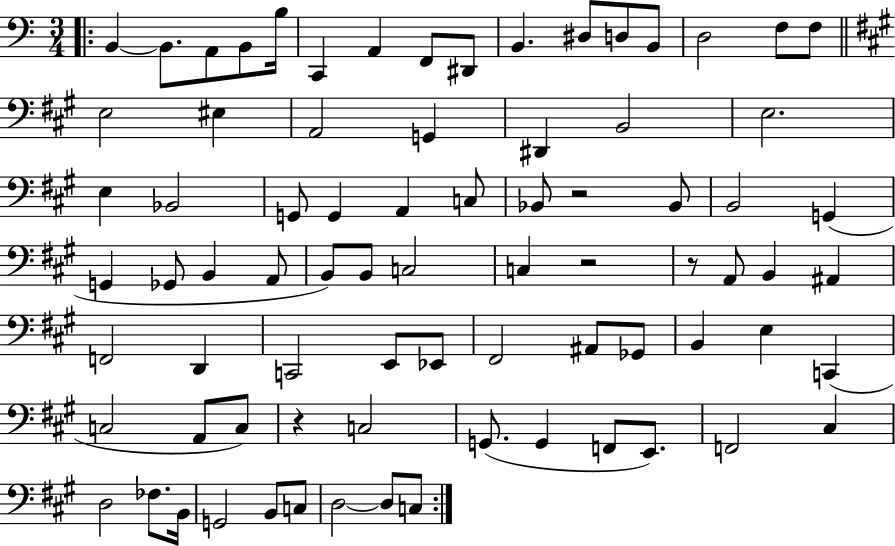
B2/q B2/e. A2/e B2/e B3/s C2/q A2/q F2/e D#2/e B2/q. D#3/e D3/e B2/e D3/h F3/e F3/e E3/h E#3/q A2/h G2/q D#2/q B2/h E3/h. E3/q Bb2/h G2/e G2/q A2/q C3/e Bb2/e R/h Bb2/e B2/h G2/q G2/q Gb2/e B2/q A2/e B2/e B2/e C3/h C3/q R/h R/e A2/e B2/q A#2/q F2/h D2/q C2/h E2/e Eb2/e F#2/h A#2/e Gb2/e B2/q E3/q C2/q C3/h A2/e C3/e R/q C3/h G2/e. G2/q F2/e E2/e. F2/h C#3/q D3/h Fb3/e. B2/s G2/h B2/e C3/e D3/h D3/e C3/e